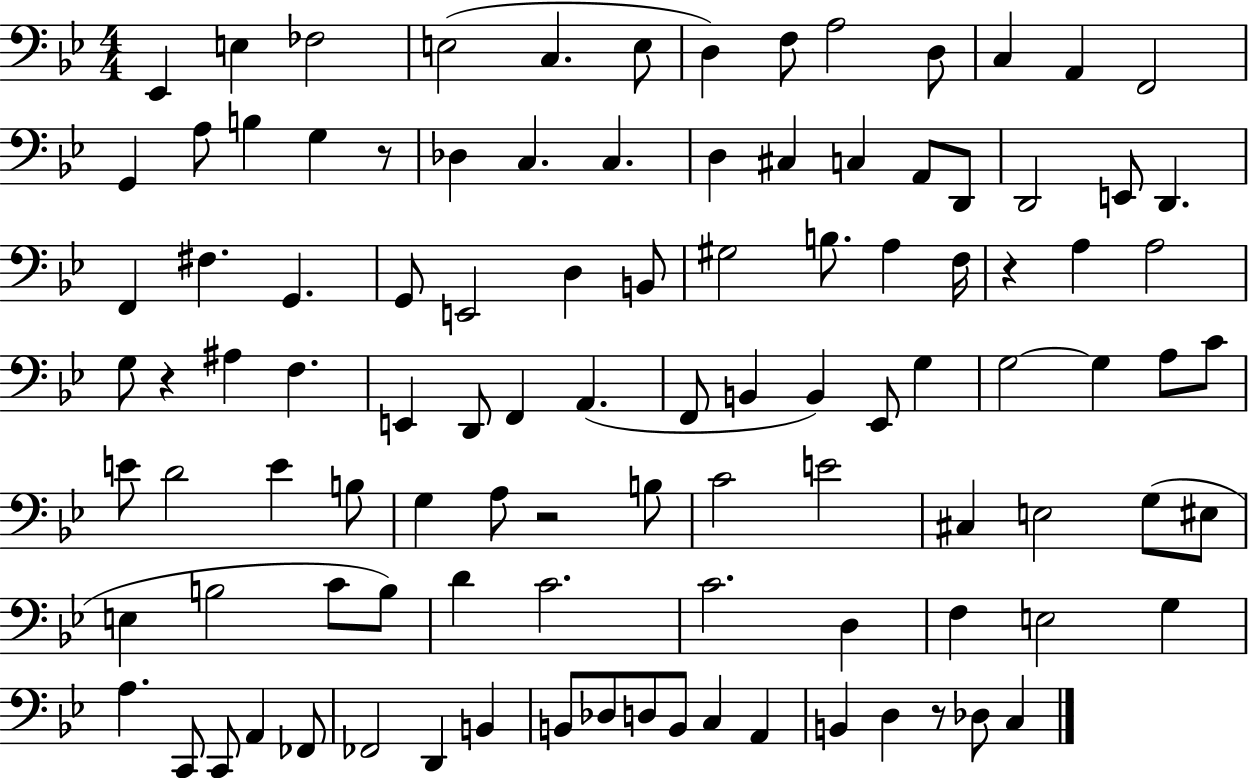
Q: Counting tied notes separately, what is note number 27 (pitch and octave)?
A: E2